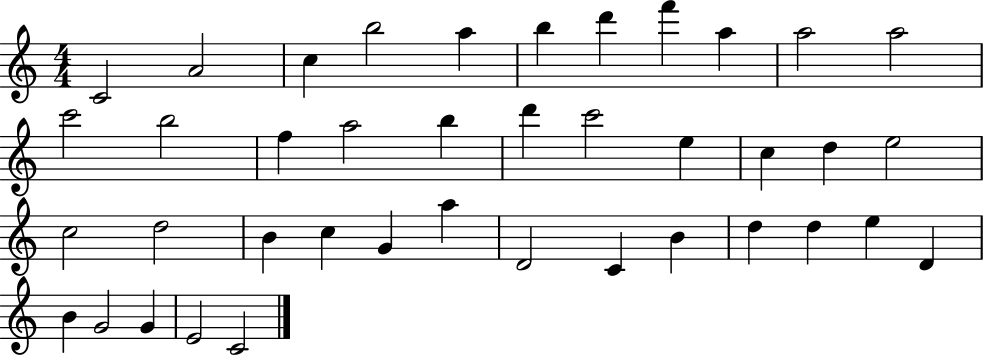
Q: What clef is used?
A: treble